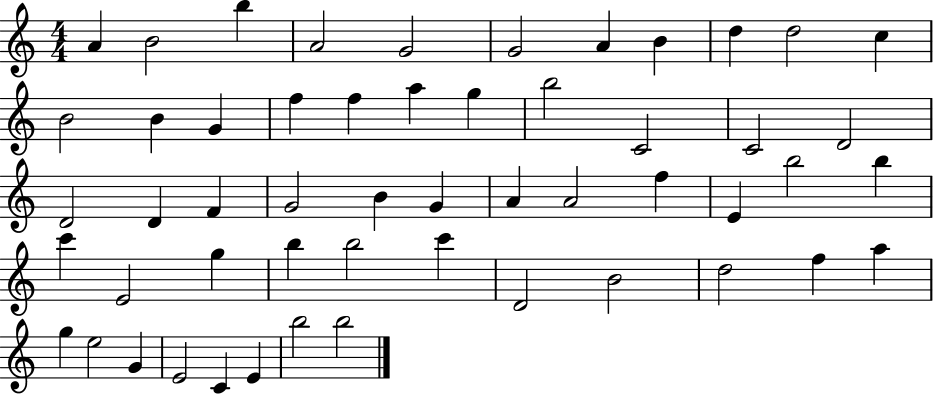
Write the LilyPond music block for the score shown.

{
  \clef treble
  \numericTimeSignature
  \time 4/4
  \key c \major
  a'4 b'2 b''4 | a'2 g'2 | g'2 a'4 b'4 | d''4 d''2 c''4 | \break b'2 b'4 g'4 | f''4 f''4 a''4 g''4 | b''2 c'2 | c'2 d'2 | \break d'2 d'4 f'4 | g'2 b'4 g'4 | a'4 a'2 f''4 | e'4 b''2 b''4 | \break c'''4 e'2 g''4 | b''4 b''2 c'''4 | d'2 b'2 | d''2 f''4 a''4 | \break g''4 e''2 g'4 | e'2 c'4 e'4 | b''2 b''2 | \bar "|."
}